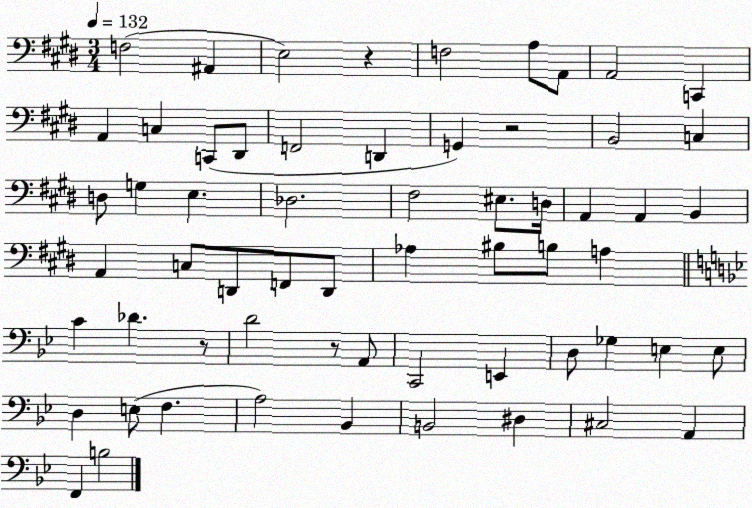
X:1
T:
M:3/4
L:1/8
Q:1/4=132
K:E clef=bass
(=F,4 ^A,,2 | E,4) z2 | =F,4 A, A,, | A,,4 =C,,2 |
A,,2 =C,2 (=C,, D,, | =F,,4 =D,,2 | =G,,2) z4 | B,,4 =C,2 |
=D, =G,2 E,3 | _D,6 | F,4 ^E,3/2 =D,/2 | A,,2 A,,2 B,,2 |
A,,2 =C, =D,, =F,, =D,, | _A,2 ^B, =B, =A,2 ||
K:Gm clef=bass
C2 _D3 z | D4 z A,, | C,,4 =E,,2 | D, _G,2 =E,2 =E, |
D,2 (=E, F,3 | A,4) B,,2 | =B,,4 ^D,2 | ^C,4 A,,2 |
F,,2 =B,4 |]